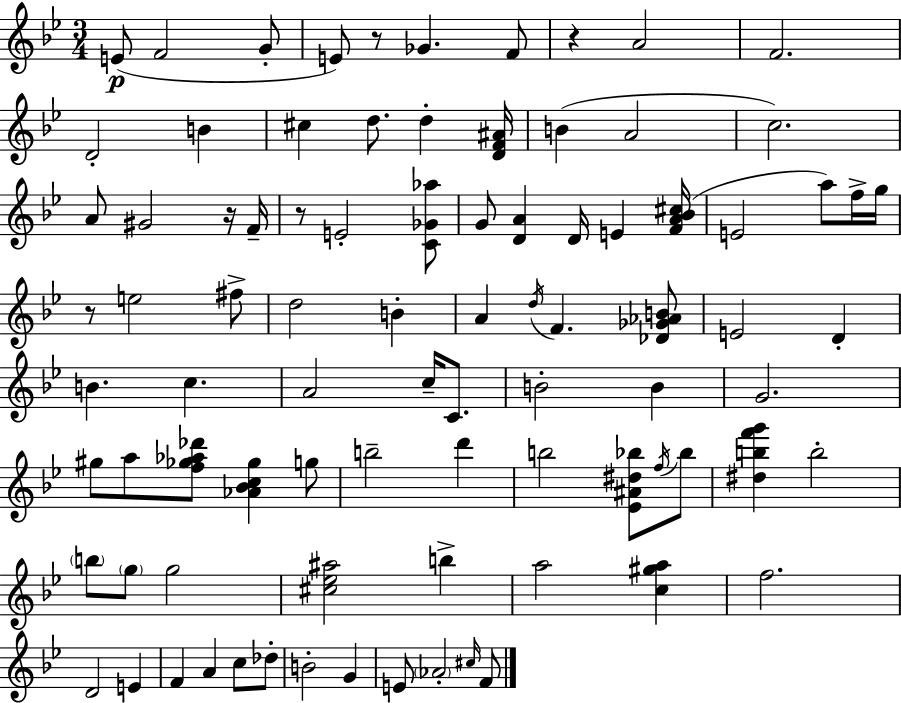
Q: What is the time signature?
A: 3/4